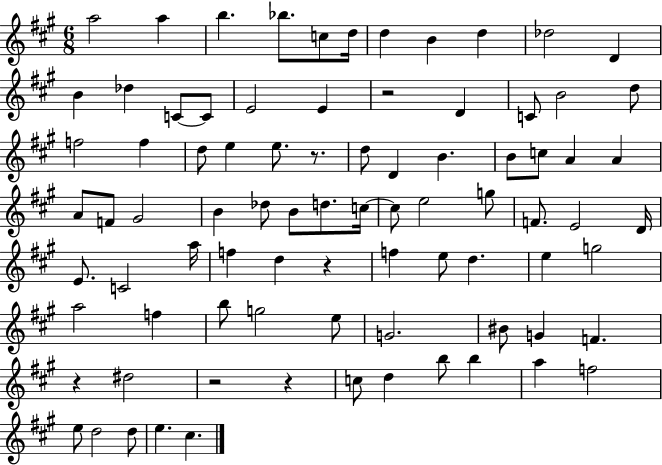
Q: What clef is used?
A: treble